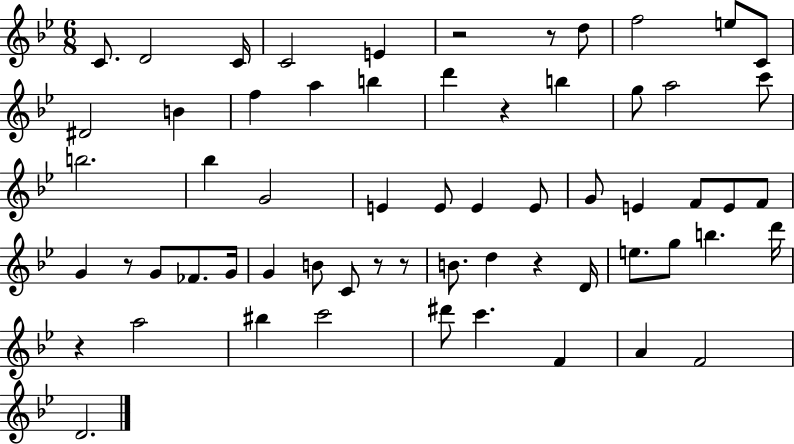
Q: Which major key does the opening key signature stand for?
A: Bb major